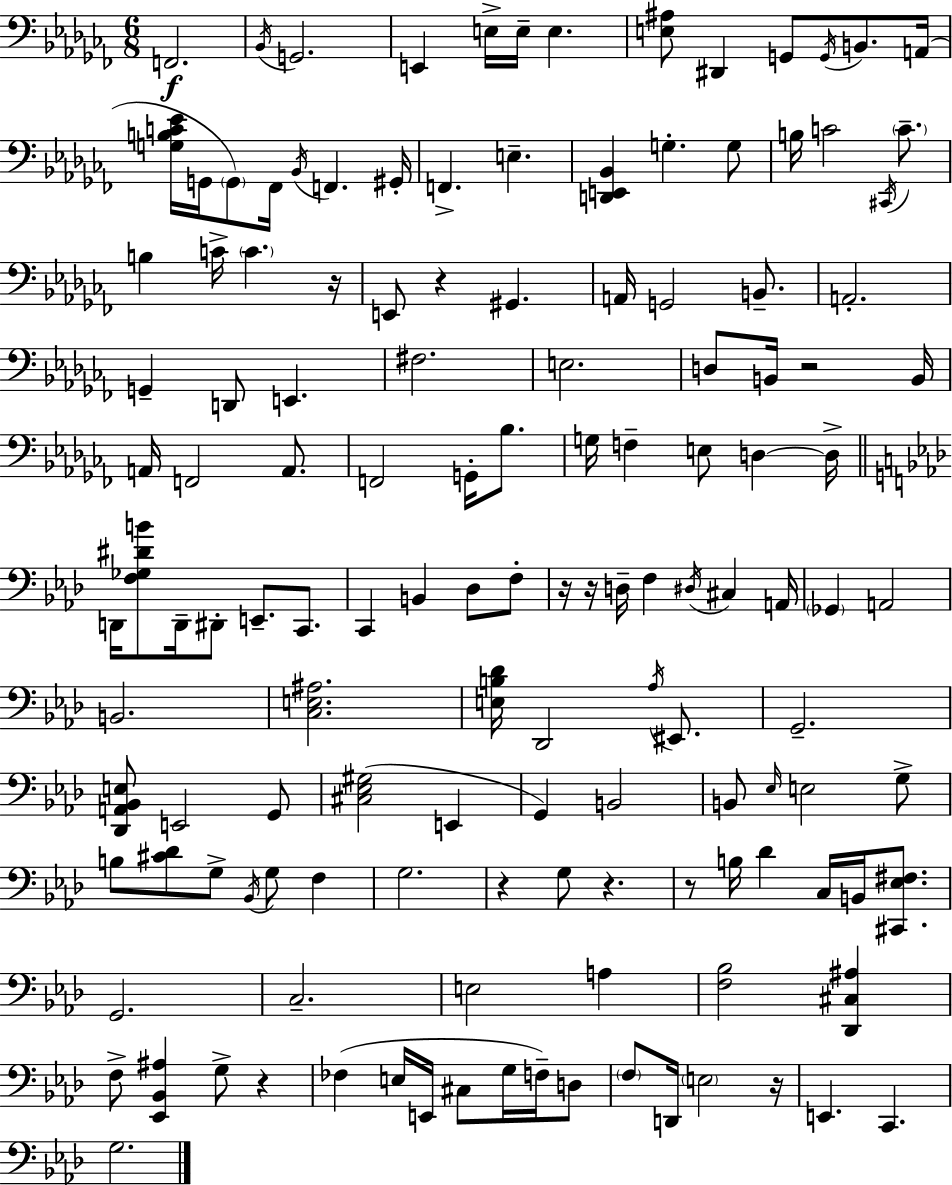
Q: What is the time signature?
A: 6/8